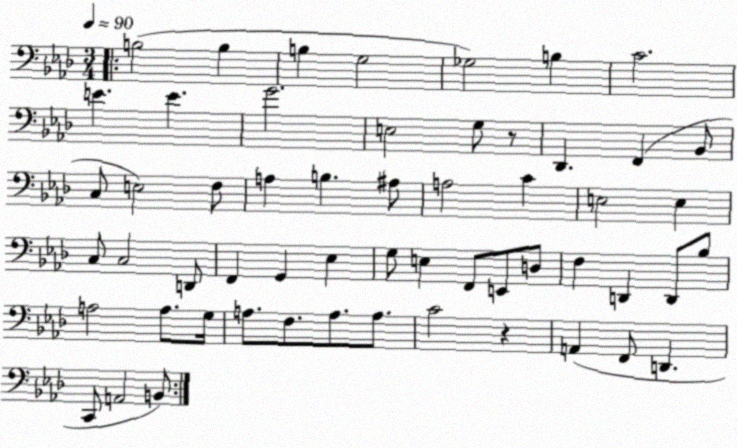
X:1
T:
M:3/4
L:1/8
Q:1/4=90
K:Ab clef=bass
|: (=B,4 =B,2 | =B,2 G,4 | _G,4) =B,2 | C6 |
=E3 =E3 | G6 | =E,4 G, z | D,,3 (F,,2 B,, |
C, =E,4) F, | =A,2 =B,3 ^A, | =A,4 C2 | =E,4 =E,2 |
C, C,4 =D,, | F,,2 G,,2 E,2 | G, =E,2 F,, =E,, =D, | F,2 =D,,2 =D,, B, |
=A,4 =A,3/2 G,/2 | =A,3/2 F,3/2 =A,3/2 =A,3/2 | C4 z2 | (=A,,2 F,, =D,,3 |
C,, =A,,4 =B,,) :|